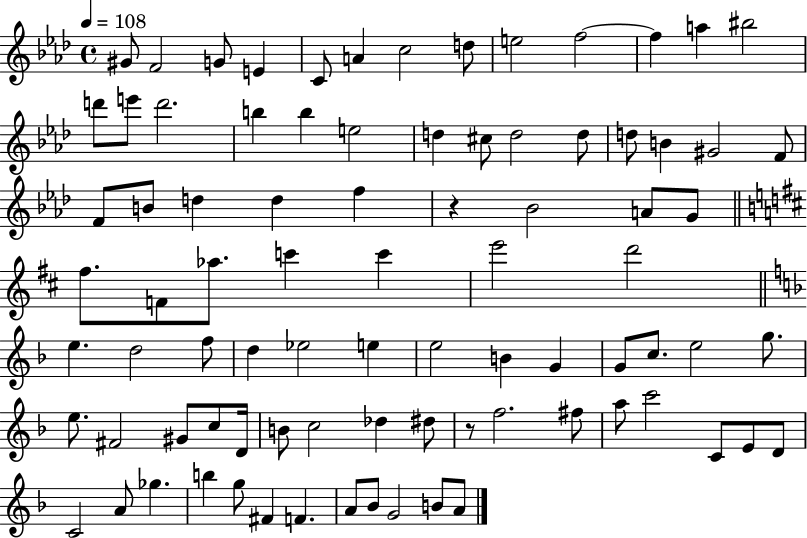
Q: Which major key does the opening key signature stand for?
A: Ab major